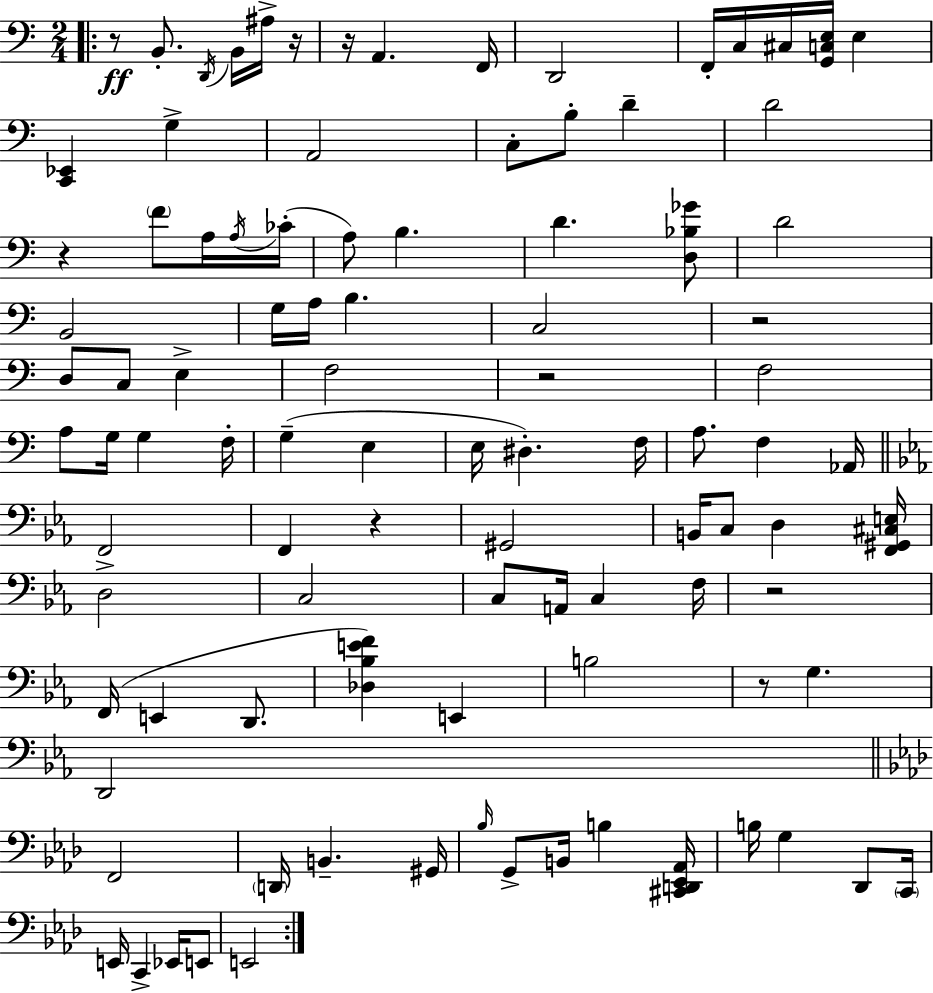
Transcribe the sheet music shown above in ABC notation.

X:1
T:
M:2/4
L:1/8
K:Am clef=bass
|: !ff!z .B,,3/2 {/D,,/2} B,,/2 !accent!^A,/2 z/2 | z/2 A,,3 F,,/2 | D,,4 | .F,,/2 C,/2 ^C,/2 [G,,=C,E,]/2 E,2 |
[C,,_E,,]2 !accent!G,2 | A,,4 | .C, .B, !tenuto!D2 | D4 |
z2 F A,/2 {/A,/2} (._C/2 | A,) B,3 | D3 [D,_B,_G] | D4 |
B,,4 | G,/2 A,/2 B,3 | C,4 | z4 |
D, C, !accent!E,2 | F,4 | z4 | F,4 |
A, G,/2 G,2 .F,/2 | (!tenuto!G,2 E,2 | E,/2 .^D,3) F,/2 | A,3/2 F,2 _A,,/2 ||
K:Eb clef=bass
F,,4 | F,,2 z2 | ^G,,4 | =B,,/2 C, D,2 [F,,^G,,^C,=E,]/2 |
!accent!D,4 | C,4 | C, =A,,/2 C,2 F,/2 | z4 |
(F,,/2 =E,,2 D,,3/2 | [_D,B,=EF]2) =E,,2 | =B,4 | z G,3 |
D,,4 ||
K:Ab clef=bass
F,,4 | =D,,/2 !tenuto!=B,,3 ^G,,/2 | {B,/2} !accent!G,, =B,,/2 =B,2 [^C,,=D,,E,,A,,]/2 | =B,/2 G,2 D,, C,,/2 |
=E,,/2 !accent!C,,2 _E,,/2 =E,, | =E,,4 :|